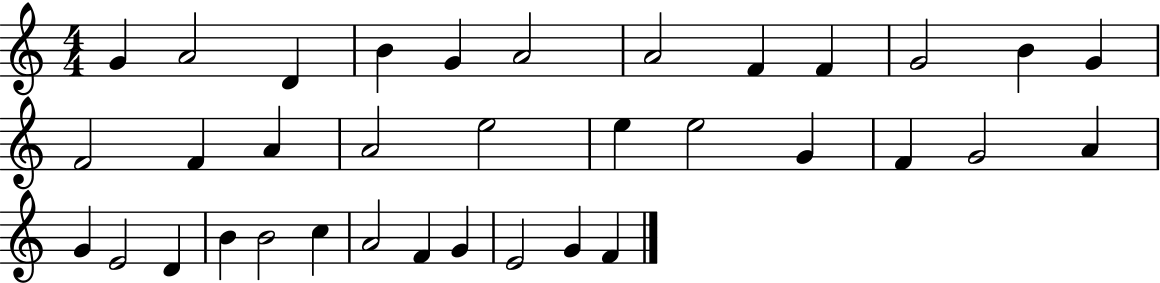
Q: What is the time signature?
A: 4/4